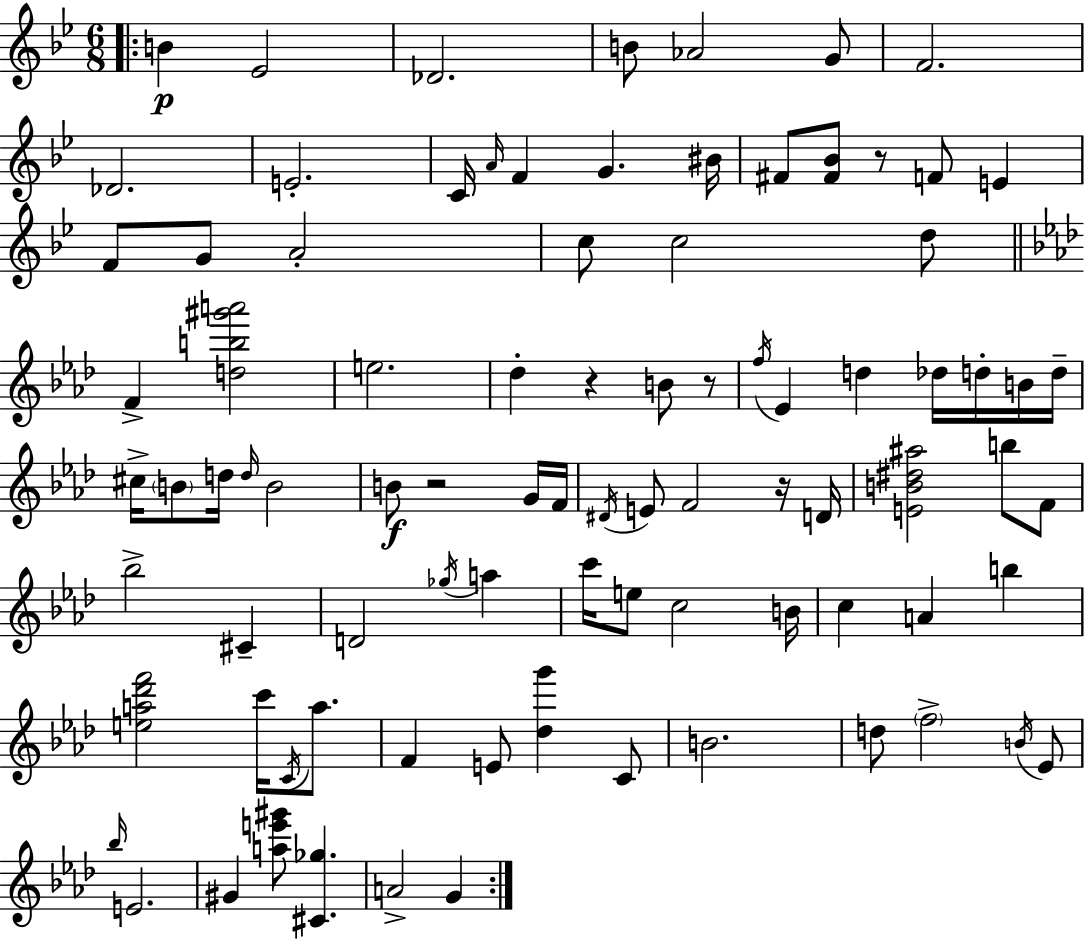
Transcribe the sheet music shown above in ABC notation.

X:1
T:
M:6/8
L:1/8
K:Bb
|: !p!=B2 E4 | _D6 | =B _A4 G | F6 |
_D6 | .=E6 | C/2 {A/2} F2 G3 ^B/2 | ^F [^FB] z =F =E2 |
F G .A4 | c c4 d ||
K:Ab
!accent!F2 [=d=b^g'=a']4 | =e6 | .d2 z2 =B z | {/f/2} E2 =d2 _d/2 .=d/2 =B/2 !tenuto!=d/2 |
!accent!^c/2 =B =d/2 {=d/2} =B4 | !f!=B z4 G/2 F/2 | {/^D/2} =E F4 z/2 =D/2 | [=E=B^d^a]4 =b F |
!accent!b4 !tenuto!^C2 | =D4 {/_g/2} =a2 | c'/2 =e c4 =B/2 | c2 =A2 =b2 |
[=e=ad'f']4 c'/2 {/C/2} =a3/2 | F2 =E [dg']2 C | =B6 | =d !accent!f4 {/=B/2} E |
{b/2} =E6 | ^G2 [=a=e'^g'] [^C_g]3 | !accent!=A4 G2 :|